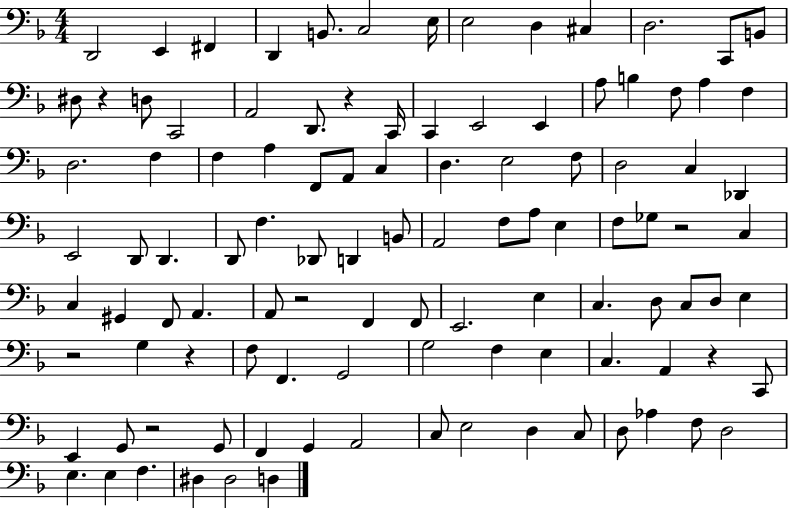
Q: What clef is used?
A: bass